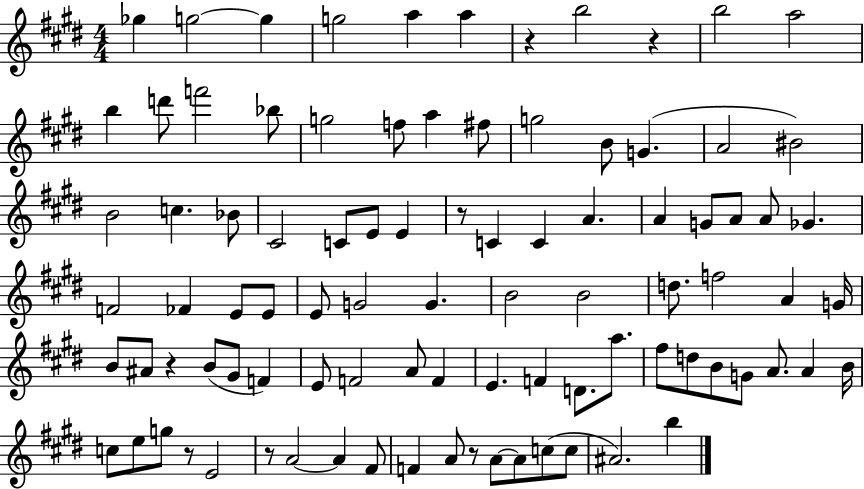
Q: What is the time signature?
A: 4/4